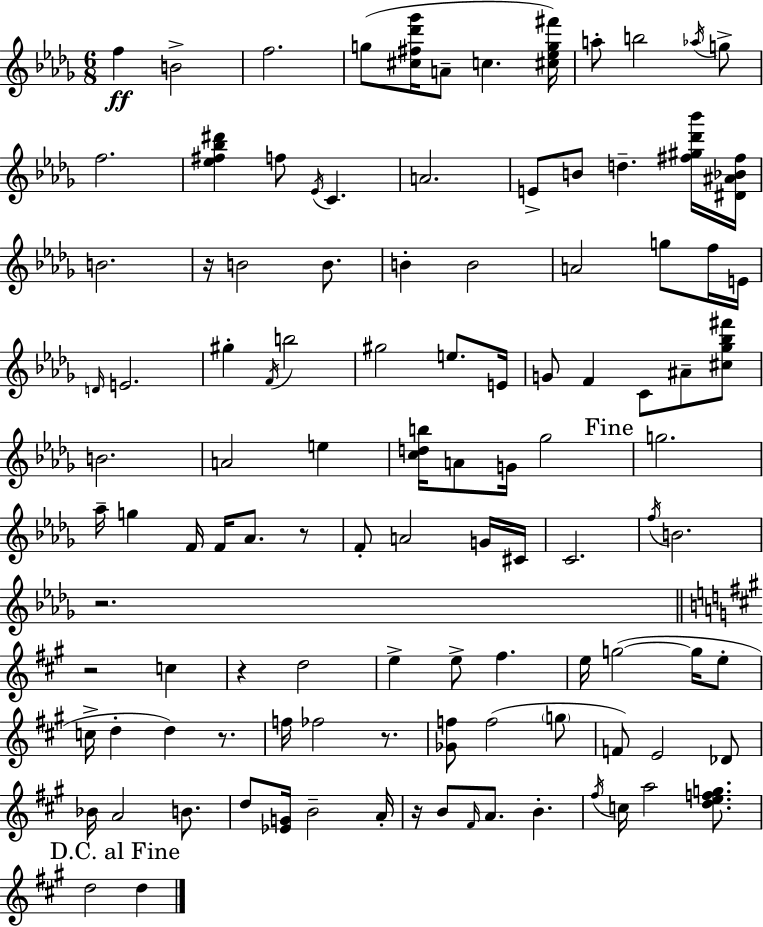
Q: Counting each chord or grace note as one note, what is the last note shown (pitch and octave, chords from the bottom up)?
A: D5